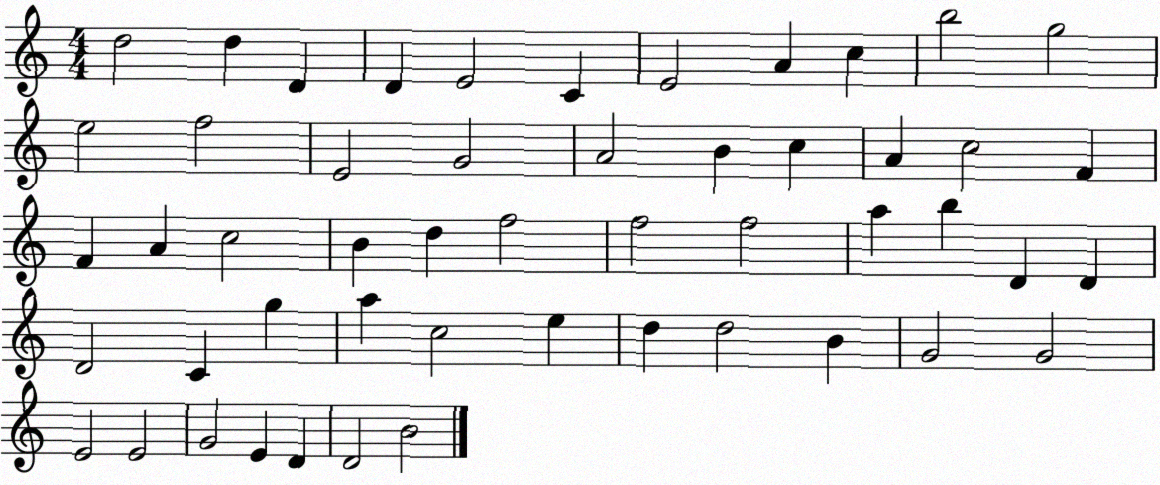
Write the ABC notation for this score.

X:1
T:
M:4/4
L:1/8
K:C
d4 d2 D2 | D2 E4 C2 | E4 A2 c2 | b4 g4 |
e4 f4 | E4 G4 | A4 B2 c2 | A2 c4 F2 |
F2 A2 c4 | B2 d2 f4 | f4 f4 | a2 b2 D2 D2 |
D4 C2 g2 | a2 c4 e2 | d2 d4 B2 | G4 G4 |
E4 E4 | G4 E2 D2 | D4 B4 |]